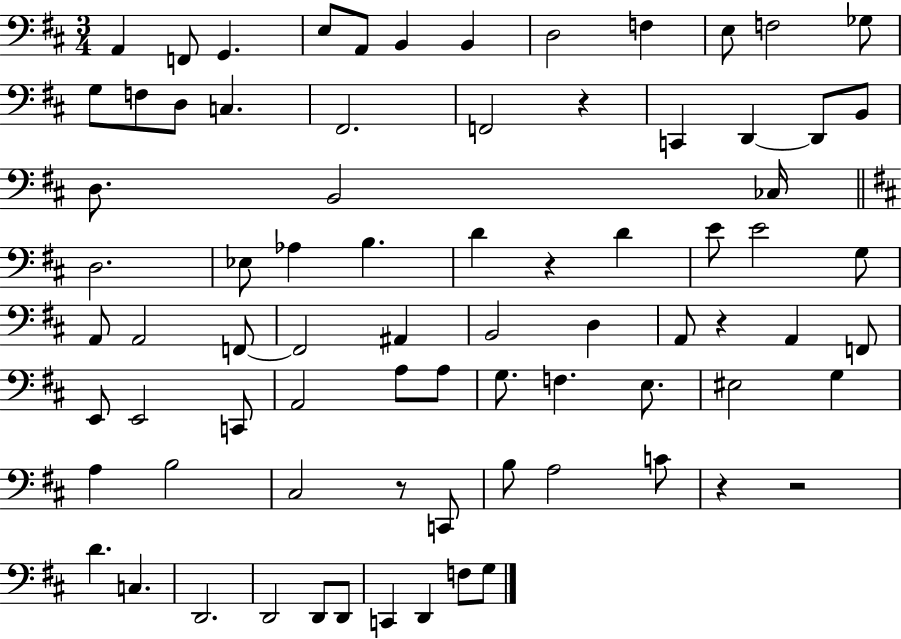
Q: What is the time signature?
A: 3/4